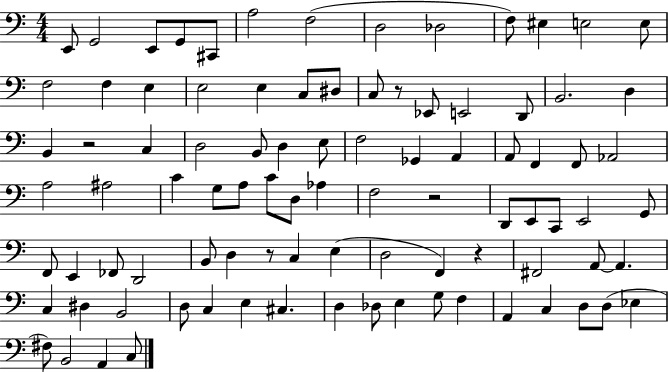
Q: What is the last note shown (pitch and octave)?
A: C3